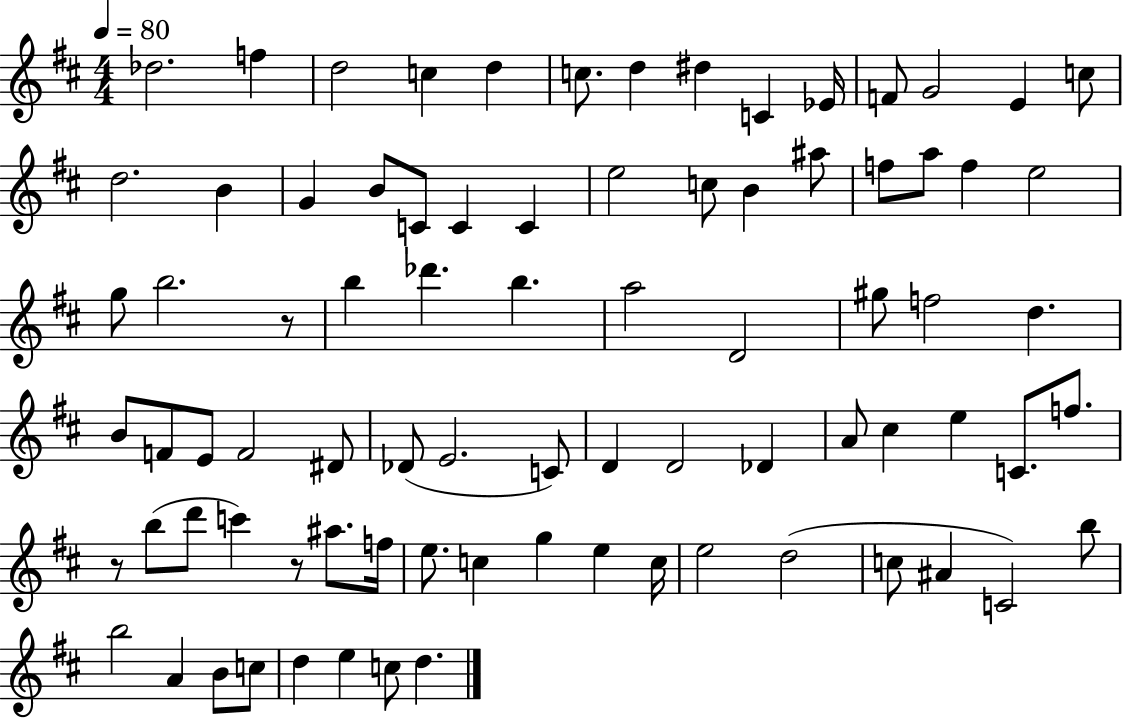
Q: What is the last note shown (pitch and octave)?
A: D5